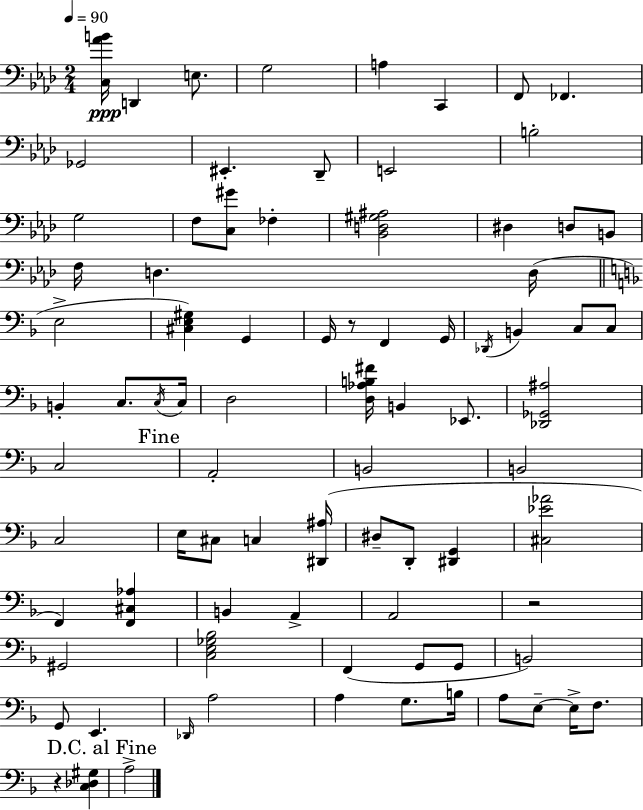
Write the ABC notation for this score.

X:1
T:
M:2/4
L:1/8
Q:1/4=90
K:Fm clef=bass
!ppp![C,A=B]/2 =D,,2 =E,3/2 | G,4 | =A,2 C,,2 | F,, _F,,3 |
_G,,4 | .^E,,3 !tenuto!D,, | =E,,4 | .=B,4 |
G,4 | F, [C,^G] ._F,2 | [B,,=D,^G,^A,]4 | ^D,2 =D, =B,, |
F,/2 =D,3 (=D,/2 ||
K:Dm clef=bass
!accent!E,4 | [^C,E,^G,]2) =G,,2 | G,,/2 z F,,2 G,,/2 | {/_D,,/2} =B,,2 C, C, |
.=B,,2 C,3/2 {/C,/2} C,/2 | D,4 | [D,_A,=B,^F]/2 =B,,2 _E,,3/2 | [_D,,_G,,^A,]4 |
C,4 "^Fine"| .A,,4 | =B,,4 | =B,,4 |
C,4 | E,/2 ^C, =C,2 ([^D,,^A,]/2 | !tenuto!^D, .=D,, [^D,,G,,]2 | [^C,_E_A]4 |
F,,2) [F,,^C,_A,]2 | =B,,2 !accent!A,,2 | A,,4 | z4 |
^G,,4 | [C,E,_G,B,]4 | (F,,2 G,, G,, | =B,,4) |
G,, E,,3 | {_D,,/2} A,4 | A,2 G,3/2 =B,/2 | A, !tenuto!E,- !accent!E,/2 F,3/2 |
z2 [C,_D,^G,]2 | !accent!A,4 "^D.C. al Fine"|]